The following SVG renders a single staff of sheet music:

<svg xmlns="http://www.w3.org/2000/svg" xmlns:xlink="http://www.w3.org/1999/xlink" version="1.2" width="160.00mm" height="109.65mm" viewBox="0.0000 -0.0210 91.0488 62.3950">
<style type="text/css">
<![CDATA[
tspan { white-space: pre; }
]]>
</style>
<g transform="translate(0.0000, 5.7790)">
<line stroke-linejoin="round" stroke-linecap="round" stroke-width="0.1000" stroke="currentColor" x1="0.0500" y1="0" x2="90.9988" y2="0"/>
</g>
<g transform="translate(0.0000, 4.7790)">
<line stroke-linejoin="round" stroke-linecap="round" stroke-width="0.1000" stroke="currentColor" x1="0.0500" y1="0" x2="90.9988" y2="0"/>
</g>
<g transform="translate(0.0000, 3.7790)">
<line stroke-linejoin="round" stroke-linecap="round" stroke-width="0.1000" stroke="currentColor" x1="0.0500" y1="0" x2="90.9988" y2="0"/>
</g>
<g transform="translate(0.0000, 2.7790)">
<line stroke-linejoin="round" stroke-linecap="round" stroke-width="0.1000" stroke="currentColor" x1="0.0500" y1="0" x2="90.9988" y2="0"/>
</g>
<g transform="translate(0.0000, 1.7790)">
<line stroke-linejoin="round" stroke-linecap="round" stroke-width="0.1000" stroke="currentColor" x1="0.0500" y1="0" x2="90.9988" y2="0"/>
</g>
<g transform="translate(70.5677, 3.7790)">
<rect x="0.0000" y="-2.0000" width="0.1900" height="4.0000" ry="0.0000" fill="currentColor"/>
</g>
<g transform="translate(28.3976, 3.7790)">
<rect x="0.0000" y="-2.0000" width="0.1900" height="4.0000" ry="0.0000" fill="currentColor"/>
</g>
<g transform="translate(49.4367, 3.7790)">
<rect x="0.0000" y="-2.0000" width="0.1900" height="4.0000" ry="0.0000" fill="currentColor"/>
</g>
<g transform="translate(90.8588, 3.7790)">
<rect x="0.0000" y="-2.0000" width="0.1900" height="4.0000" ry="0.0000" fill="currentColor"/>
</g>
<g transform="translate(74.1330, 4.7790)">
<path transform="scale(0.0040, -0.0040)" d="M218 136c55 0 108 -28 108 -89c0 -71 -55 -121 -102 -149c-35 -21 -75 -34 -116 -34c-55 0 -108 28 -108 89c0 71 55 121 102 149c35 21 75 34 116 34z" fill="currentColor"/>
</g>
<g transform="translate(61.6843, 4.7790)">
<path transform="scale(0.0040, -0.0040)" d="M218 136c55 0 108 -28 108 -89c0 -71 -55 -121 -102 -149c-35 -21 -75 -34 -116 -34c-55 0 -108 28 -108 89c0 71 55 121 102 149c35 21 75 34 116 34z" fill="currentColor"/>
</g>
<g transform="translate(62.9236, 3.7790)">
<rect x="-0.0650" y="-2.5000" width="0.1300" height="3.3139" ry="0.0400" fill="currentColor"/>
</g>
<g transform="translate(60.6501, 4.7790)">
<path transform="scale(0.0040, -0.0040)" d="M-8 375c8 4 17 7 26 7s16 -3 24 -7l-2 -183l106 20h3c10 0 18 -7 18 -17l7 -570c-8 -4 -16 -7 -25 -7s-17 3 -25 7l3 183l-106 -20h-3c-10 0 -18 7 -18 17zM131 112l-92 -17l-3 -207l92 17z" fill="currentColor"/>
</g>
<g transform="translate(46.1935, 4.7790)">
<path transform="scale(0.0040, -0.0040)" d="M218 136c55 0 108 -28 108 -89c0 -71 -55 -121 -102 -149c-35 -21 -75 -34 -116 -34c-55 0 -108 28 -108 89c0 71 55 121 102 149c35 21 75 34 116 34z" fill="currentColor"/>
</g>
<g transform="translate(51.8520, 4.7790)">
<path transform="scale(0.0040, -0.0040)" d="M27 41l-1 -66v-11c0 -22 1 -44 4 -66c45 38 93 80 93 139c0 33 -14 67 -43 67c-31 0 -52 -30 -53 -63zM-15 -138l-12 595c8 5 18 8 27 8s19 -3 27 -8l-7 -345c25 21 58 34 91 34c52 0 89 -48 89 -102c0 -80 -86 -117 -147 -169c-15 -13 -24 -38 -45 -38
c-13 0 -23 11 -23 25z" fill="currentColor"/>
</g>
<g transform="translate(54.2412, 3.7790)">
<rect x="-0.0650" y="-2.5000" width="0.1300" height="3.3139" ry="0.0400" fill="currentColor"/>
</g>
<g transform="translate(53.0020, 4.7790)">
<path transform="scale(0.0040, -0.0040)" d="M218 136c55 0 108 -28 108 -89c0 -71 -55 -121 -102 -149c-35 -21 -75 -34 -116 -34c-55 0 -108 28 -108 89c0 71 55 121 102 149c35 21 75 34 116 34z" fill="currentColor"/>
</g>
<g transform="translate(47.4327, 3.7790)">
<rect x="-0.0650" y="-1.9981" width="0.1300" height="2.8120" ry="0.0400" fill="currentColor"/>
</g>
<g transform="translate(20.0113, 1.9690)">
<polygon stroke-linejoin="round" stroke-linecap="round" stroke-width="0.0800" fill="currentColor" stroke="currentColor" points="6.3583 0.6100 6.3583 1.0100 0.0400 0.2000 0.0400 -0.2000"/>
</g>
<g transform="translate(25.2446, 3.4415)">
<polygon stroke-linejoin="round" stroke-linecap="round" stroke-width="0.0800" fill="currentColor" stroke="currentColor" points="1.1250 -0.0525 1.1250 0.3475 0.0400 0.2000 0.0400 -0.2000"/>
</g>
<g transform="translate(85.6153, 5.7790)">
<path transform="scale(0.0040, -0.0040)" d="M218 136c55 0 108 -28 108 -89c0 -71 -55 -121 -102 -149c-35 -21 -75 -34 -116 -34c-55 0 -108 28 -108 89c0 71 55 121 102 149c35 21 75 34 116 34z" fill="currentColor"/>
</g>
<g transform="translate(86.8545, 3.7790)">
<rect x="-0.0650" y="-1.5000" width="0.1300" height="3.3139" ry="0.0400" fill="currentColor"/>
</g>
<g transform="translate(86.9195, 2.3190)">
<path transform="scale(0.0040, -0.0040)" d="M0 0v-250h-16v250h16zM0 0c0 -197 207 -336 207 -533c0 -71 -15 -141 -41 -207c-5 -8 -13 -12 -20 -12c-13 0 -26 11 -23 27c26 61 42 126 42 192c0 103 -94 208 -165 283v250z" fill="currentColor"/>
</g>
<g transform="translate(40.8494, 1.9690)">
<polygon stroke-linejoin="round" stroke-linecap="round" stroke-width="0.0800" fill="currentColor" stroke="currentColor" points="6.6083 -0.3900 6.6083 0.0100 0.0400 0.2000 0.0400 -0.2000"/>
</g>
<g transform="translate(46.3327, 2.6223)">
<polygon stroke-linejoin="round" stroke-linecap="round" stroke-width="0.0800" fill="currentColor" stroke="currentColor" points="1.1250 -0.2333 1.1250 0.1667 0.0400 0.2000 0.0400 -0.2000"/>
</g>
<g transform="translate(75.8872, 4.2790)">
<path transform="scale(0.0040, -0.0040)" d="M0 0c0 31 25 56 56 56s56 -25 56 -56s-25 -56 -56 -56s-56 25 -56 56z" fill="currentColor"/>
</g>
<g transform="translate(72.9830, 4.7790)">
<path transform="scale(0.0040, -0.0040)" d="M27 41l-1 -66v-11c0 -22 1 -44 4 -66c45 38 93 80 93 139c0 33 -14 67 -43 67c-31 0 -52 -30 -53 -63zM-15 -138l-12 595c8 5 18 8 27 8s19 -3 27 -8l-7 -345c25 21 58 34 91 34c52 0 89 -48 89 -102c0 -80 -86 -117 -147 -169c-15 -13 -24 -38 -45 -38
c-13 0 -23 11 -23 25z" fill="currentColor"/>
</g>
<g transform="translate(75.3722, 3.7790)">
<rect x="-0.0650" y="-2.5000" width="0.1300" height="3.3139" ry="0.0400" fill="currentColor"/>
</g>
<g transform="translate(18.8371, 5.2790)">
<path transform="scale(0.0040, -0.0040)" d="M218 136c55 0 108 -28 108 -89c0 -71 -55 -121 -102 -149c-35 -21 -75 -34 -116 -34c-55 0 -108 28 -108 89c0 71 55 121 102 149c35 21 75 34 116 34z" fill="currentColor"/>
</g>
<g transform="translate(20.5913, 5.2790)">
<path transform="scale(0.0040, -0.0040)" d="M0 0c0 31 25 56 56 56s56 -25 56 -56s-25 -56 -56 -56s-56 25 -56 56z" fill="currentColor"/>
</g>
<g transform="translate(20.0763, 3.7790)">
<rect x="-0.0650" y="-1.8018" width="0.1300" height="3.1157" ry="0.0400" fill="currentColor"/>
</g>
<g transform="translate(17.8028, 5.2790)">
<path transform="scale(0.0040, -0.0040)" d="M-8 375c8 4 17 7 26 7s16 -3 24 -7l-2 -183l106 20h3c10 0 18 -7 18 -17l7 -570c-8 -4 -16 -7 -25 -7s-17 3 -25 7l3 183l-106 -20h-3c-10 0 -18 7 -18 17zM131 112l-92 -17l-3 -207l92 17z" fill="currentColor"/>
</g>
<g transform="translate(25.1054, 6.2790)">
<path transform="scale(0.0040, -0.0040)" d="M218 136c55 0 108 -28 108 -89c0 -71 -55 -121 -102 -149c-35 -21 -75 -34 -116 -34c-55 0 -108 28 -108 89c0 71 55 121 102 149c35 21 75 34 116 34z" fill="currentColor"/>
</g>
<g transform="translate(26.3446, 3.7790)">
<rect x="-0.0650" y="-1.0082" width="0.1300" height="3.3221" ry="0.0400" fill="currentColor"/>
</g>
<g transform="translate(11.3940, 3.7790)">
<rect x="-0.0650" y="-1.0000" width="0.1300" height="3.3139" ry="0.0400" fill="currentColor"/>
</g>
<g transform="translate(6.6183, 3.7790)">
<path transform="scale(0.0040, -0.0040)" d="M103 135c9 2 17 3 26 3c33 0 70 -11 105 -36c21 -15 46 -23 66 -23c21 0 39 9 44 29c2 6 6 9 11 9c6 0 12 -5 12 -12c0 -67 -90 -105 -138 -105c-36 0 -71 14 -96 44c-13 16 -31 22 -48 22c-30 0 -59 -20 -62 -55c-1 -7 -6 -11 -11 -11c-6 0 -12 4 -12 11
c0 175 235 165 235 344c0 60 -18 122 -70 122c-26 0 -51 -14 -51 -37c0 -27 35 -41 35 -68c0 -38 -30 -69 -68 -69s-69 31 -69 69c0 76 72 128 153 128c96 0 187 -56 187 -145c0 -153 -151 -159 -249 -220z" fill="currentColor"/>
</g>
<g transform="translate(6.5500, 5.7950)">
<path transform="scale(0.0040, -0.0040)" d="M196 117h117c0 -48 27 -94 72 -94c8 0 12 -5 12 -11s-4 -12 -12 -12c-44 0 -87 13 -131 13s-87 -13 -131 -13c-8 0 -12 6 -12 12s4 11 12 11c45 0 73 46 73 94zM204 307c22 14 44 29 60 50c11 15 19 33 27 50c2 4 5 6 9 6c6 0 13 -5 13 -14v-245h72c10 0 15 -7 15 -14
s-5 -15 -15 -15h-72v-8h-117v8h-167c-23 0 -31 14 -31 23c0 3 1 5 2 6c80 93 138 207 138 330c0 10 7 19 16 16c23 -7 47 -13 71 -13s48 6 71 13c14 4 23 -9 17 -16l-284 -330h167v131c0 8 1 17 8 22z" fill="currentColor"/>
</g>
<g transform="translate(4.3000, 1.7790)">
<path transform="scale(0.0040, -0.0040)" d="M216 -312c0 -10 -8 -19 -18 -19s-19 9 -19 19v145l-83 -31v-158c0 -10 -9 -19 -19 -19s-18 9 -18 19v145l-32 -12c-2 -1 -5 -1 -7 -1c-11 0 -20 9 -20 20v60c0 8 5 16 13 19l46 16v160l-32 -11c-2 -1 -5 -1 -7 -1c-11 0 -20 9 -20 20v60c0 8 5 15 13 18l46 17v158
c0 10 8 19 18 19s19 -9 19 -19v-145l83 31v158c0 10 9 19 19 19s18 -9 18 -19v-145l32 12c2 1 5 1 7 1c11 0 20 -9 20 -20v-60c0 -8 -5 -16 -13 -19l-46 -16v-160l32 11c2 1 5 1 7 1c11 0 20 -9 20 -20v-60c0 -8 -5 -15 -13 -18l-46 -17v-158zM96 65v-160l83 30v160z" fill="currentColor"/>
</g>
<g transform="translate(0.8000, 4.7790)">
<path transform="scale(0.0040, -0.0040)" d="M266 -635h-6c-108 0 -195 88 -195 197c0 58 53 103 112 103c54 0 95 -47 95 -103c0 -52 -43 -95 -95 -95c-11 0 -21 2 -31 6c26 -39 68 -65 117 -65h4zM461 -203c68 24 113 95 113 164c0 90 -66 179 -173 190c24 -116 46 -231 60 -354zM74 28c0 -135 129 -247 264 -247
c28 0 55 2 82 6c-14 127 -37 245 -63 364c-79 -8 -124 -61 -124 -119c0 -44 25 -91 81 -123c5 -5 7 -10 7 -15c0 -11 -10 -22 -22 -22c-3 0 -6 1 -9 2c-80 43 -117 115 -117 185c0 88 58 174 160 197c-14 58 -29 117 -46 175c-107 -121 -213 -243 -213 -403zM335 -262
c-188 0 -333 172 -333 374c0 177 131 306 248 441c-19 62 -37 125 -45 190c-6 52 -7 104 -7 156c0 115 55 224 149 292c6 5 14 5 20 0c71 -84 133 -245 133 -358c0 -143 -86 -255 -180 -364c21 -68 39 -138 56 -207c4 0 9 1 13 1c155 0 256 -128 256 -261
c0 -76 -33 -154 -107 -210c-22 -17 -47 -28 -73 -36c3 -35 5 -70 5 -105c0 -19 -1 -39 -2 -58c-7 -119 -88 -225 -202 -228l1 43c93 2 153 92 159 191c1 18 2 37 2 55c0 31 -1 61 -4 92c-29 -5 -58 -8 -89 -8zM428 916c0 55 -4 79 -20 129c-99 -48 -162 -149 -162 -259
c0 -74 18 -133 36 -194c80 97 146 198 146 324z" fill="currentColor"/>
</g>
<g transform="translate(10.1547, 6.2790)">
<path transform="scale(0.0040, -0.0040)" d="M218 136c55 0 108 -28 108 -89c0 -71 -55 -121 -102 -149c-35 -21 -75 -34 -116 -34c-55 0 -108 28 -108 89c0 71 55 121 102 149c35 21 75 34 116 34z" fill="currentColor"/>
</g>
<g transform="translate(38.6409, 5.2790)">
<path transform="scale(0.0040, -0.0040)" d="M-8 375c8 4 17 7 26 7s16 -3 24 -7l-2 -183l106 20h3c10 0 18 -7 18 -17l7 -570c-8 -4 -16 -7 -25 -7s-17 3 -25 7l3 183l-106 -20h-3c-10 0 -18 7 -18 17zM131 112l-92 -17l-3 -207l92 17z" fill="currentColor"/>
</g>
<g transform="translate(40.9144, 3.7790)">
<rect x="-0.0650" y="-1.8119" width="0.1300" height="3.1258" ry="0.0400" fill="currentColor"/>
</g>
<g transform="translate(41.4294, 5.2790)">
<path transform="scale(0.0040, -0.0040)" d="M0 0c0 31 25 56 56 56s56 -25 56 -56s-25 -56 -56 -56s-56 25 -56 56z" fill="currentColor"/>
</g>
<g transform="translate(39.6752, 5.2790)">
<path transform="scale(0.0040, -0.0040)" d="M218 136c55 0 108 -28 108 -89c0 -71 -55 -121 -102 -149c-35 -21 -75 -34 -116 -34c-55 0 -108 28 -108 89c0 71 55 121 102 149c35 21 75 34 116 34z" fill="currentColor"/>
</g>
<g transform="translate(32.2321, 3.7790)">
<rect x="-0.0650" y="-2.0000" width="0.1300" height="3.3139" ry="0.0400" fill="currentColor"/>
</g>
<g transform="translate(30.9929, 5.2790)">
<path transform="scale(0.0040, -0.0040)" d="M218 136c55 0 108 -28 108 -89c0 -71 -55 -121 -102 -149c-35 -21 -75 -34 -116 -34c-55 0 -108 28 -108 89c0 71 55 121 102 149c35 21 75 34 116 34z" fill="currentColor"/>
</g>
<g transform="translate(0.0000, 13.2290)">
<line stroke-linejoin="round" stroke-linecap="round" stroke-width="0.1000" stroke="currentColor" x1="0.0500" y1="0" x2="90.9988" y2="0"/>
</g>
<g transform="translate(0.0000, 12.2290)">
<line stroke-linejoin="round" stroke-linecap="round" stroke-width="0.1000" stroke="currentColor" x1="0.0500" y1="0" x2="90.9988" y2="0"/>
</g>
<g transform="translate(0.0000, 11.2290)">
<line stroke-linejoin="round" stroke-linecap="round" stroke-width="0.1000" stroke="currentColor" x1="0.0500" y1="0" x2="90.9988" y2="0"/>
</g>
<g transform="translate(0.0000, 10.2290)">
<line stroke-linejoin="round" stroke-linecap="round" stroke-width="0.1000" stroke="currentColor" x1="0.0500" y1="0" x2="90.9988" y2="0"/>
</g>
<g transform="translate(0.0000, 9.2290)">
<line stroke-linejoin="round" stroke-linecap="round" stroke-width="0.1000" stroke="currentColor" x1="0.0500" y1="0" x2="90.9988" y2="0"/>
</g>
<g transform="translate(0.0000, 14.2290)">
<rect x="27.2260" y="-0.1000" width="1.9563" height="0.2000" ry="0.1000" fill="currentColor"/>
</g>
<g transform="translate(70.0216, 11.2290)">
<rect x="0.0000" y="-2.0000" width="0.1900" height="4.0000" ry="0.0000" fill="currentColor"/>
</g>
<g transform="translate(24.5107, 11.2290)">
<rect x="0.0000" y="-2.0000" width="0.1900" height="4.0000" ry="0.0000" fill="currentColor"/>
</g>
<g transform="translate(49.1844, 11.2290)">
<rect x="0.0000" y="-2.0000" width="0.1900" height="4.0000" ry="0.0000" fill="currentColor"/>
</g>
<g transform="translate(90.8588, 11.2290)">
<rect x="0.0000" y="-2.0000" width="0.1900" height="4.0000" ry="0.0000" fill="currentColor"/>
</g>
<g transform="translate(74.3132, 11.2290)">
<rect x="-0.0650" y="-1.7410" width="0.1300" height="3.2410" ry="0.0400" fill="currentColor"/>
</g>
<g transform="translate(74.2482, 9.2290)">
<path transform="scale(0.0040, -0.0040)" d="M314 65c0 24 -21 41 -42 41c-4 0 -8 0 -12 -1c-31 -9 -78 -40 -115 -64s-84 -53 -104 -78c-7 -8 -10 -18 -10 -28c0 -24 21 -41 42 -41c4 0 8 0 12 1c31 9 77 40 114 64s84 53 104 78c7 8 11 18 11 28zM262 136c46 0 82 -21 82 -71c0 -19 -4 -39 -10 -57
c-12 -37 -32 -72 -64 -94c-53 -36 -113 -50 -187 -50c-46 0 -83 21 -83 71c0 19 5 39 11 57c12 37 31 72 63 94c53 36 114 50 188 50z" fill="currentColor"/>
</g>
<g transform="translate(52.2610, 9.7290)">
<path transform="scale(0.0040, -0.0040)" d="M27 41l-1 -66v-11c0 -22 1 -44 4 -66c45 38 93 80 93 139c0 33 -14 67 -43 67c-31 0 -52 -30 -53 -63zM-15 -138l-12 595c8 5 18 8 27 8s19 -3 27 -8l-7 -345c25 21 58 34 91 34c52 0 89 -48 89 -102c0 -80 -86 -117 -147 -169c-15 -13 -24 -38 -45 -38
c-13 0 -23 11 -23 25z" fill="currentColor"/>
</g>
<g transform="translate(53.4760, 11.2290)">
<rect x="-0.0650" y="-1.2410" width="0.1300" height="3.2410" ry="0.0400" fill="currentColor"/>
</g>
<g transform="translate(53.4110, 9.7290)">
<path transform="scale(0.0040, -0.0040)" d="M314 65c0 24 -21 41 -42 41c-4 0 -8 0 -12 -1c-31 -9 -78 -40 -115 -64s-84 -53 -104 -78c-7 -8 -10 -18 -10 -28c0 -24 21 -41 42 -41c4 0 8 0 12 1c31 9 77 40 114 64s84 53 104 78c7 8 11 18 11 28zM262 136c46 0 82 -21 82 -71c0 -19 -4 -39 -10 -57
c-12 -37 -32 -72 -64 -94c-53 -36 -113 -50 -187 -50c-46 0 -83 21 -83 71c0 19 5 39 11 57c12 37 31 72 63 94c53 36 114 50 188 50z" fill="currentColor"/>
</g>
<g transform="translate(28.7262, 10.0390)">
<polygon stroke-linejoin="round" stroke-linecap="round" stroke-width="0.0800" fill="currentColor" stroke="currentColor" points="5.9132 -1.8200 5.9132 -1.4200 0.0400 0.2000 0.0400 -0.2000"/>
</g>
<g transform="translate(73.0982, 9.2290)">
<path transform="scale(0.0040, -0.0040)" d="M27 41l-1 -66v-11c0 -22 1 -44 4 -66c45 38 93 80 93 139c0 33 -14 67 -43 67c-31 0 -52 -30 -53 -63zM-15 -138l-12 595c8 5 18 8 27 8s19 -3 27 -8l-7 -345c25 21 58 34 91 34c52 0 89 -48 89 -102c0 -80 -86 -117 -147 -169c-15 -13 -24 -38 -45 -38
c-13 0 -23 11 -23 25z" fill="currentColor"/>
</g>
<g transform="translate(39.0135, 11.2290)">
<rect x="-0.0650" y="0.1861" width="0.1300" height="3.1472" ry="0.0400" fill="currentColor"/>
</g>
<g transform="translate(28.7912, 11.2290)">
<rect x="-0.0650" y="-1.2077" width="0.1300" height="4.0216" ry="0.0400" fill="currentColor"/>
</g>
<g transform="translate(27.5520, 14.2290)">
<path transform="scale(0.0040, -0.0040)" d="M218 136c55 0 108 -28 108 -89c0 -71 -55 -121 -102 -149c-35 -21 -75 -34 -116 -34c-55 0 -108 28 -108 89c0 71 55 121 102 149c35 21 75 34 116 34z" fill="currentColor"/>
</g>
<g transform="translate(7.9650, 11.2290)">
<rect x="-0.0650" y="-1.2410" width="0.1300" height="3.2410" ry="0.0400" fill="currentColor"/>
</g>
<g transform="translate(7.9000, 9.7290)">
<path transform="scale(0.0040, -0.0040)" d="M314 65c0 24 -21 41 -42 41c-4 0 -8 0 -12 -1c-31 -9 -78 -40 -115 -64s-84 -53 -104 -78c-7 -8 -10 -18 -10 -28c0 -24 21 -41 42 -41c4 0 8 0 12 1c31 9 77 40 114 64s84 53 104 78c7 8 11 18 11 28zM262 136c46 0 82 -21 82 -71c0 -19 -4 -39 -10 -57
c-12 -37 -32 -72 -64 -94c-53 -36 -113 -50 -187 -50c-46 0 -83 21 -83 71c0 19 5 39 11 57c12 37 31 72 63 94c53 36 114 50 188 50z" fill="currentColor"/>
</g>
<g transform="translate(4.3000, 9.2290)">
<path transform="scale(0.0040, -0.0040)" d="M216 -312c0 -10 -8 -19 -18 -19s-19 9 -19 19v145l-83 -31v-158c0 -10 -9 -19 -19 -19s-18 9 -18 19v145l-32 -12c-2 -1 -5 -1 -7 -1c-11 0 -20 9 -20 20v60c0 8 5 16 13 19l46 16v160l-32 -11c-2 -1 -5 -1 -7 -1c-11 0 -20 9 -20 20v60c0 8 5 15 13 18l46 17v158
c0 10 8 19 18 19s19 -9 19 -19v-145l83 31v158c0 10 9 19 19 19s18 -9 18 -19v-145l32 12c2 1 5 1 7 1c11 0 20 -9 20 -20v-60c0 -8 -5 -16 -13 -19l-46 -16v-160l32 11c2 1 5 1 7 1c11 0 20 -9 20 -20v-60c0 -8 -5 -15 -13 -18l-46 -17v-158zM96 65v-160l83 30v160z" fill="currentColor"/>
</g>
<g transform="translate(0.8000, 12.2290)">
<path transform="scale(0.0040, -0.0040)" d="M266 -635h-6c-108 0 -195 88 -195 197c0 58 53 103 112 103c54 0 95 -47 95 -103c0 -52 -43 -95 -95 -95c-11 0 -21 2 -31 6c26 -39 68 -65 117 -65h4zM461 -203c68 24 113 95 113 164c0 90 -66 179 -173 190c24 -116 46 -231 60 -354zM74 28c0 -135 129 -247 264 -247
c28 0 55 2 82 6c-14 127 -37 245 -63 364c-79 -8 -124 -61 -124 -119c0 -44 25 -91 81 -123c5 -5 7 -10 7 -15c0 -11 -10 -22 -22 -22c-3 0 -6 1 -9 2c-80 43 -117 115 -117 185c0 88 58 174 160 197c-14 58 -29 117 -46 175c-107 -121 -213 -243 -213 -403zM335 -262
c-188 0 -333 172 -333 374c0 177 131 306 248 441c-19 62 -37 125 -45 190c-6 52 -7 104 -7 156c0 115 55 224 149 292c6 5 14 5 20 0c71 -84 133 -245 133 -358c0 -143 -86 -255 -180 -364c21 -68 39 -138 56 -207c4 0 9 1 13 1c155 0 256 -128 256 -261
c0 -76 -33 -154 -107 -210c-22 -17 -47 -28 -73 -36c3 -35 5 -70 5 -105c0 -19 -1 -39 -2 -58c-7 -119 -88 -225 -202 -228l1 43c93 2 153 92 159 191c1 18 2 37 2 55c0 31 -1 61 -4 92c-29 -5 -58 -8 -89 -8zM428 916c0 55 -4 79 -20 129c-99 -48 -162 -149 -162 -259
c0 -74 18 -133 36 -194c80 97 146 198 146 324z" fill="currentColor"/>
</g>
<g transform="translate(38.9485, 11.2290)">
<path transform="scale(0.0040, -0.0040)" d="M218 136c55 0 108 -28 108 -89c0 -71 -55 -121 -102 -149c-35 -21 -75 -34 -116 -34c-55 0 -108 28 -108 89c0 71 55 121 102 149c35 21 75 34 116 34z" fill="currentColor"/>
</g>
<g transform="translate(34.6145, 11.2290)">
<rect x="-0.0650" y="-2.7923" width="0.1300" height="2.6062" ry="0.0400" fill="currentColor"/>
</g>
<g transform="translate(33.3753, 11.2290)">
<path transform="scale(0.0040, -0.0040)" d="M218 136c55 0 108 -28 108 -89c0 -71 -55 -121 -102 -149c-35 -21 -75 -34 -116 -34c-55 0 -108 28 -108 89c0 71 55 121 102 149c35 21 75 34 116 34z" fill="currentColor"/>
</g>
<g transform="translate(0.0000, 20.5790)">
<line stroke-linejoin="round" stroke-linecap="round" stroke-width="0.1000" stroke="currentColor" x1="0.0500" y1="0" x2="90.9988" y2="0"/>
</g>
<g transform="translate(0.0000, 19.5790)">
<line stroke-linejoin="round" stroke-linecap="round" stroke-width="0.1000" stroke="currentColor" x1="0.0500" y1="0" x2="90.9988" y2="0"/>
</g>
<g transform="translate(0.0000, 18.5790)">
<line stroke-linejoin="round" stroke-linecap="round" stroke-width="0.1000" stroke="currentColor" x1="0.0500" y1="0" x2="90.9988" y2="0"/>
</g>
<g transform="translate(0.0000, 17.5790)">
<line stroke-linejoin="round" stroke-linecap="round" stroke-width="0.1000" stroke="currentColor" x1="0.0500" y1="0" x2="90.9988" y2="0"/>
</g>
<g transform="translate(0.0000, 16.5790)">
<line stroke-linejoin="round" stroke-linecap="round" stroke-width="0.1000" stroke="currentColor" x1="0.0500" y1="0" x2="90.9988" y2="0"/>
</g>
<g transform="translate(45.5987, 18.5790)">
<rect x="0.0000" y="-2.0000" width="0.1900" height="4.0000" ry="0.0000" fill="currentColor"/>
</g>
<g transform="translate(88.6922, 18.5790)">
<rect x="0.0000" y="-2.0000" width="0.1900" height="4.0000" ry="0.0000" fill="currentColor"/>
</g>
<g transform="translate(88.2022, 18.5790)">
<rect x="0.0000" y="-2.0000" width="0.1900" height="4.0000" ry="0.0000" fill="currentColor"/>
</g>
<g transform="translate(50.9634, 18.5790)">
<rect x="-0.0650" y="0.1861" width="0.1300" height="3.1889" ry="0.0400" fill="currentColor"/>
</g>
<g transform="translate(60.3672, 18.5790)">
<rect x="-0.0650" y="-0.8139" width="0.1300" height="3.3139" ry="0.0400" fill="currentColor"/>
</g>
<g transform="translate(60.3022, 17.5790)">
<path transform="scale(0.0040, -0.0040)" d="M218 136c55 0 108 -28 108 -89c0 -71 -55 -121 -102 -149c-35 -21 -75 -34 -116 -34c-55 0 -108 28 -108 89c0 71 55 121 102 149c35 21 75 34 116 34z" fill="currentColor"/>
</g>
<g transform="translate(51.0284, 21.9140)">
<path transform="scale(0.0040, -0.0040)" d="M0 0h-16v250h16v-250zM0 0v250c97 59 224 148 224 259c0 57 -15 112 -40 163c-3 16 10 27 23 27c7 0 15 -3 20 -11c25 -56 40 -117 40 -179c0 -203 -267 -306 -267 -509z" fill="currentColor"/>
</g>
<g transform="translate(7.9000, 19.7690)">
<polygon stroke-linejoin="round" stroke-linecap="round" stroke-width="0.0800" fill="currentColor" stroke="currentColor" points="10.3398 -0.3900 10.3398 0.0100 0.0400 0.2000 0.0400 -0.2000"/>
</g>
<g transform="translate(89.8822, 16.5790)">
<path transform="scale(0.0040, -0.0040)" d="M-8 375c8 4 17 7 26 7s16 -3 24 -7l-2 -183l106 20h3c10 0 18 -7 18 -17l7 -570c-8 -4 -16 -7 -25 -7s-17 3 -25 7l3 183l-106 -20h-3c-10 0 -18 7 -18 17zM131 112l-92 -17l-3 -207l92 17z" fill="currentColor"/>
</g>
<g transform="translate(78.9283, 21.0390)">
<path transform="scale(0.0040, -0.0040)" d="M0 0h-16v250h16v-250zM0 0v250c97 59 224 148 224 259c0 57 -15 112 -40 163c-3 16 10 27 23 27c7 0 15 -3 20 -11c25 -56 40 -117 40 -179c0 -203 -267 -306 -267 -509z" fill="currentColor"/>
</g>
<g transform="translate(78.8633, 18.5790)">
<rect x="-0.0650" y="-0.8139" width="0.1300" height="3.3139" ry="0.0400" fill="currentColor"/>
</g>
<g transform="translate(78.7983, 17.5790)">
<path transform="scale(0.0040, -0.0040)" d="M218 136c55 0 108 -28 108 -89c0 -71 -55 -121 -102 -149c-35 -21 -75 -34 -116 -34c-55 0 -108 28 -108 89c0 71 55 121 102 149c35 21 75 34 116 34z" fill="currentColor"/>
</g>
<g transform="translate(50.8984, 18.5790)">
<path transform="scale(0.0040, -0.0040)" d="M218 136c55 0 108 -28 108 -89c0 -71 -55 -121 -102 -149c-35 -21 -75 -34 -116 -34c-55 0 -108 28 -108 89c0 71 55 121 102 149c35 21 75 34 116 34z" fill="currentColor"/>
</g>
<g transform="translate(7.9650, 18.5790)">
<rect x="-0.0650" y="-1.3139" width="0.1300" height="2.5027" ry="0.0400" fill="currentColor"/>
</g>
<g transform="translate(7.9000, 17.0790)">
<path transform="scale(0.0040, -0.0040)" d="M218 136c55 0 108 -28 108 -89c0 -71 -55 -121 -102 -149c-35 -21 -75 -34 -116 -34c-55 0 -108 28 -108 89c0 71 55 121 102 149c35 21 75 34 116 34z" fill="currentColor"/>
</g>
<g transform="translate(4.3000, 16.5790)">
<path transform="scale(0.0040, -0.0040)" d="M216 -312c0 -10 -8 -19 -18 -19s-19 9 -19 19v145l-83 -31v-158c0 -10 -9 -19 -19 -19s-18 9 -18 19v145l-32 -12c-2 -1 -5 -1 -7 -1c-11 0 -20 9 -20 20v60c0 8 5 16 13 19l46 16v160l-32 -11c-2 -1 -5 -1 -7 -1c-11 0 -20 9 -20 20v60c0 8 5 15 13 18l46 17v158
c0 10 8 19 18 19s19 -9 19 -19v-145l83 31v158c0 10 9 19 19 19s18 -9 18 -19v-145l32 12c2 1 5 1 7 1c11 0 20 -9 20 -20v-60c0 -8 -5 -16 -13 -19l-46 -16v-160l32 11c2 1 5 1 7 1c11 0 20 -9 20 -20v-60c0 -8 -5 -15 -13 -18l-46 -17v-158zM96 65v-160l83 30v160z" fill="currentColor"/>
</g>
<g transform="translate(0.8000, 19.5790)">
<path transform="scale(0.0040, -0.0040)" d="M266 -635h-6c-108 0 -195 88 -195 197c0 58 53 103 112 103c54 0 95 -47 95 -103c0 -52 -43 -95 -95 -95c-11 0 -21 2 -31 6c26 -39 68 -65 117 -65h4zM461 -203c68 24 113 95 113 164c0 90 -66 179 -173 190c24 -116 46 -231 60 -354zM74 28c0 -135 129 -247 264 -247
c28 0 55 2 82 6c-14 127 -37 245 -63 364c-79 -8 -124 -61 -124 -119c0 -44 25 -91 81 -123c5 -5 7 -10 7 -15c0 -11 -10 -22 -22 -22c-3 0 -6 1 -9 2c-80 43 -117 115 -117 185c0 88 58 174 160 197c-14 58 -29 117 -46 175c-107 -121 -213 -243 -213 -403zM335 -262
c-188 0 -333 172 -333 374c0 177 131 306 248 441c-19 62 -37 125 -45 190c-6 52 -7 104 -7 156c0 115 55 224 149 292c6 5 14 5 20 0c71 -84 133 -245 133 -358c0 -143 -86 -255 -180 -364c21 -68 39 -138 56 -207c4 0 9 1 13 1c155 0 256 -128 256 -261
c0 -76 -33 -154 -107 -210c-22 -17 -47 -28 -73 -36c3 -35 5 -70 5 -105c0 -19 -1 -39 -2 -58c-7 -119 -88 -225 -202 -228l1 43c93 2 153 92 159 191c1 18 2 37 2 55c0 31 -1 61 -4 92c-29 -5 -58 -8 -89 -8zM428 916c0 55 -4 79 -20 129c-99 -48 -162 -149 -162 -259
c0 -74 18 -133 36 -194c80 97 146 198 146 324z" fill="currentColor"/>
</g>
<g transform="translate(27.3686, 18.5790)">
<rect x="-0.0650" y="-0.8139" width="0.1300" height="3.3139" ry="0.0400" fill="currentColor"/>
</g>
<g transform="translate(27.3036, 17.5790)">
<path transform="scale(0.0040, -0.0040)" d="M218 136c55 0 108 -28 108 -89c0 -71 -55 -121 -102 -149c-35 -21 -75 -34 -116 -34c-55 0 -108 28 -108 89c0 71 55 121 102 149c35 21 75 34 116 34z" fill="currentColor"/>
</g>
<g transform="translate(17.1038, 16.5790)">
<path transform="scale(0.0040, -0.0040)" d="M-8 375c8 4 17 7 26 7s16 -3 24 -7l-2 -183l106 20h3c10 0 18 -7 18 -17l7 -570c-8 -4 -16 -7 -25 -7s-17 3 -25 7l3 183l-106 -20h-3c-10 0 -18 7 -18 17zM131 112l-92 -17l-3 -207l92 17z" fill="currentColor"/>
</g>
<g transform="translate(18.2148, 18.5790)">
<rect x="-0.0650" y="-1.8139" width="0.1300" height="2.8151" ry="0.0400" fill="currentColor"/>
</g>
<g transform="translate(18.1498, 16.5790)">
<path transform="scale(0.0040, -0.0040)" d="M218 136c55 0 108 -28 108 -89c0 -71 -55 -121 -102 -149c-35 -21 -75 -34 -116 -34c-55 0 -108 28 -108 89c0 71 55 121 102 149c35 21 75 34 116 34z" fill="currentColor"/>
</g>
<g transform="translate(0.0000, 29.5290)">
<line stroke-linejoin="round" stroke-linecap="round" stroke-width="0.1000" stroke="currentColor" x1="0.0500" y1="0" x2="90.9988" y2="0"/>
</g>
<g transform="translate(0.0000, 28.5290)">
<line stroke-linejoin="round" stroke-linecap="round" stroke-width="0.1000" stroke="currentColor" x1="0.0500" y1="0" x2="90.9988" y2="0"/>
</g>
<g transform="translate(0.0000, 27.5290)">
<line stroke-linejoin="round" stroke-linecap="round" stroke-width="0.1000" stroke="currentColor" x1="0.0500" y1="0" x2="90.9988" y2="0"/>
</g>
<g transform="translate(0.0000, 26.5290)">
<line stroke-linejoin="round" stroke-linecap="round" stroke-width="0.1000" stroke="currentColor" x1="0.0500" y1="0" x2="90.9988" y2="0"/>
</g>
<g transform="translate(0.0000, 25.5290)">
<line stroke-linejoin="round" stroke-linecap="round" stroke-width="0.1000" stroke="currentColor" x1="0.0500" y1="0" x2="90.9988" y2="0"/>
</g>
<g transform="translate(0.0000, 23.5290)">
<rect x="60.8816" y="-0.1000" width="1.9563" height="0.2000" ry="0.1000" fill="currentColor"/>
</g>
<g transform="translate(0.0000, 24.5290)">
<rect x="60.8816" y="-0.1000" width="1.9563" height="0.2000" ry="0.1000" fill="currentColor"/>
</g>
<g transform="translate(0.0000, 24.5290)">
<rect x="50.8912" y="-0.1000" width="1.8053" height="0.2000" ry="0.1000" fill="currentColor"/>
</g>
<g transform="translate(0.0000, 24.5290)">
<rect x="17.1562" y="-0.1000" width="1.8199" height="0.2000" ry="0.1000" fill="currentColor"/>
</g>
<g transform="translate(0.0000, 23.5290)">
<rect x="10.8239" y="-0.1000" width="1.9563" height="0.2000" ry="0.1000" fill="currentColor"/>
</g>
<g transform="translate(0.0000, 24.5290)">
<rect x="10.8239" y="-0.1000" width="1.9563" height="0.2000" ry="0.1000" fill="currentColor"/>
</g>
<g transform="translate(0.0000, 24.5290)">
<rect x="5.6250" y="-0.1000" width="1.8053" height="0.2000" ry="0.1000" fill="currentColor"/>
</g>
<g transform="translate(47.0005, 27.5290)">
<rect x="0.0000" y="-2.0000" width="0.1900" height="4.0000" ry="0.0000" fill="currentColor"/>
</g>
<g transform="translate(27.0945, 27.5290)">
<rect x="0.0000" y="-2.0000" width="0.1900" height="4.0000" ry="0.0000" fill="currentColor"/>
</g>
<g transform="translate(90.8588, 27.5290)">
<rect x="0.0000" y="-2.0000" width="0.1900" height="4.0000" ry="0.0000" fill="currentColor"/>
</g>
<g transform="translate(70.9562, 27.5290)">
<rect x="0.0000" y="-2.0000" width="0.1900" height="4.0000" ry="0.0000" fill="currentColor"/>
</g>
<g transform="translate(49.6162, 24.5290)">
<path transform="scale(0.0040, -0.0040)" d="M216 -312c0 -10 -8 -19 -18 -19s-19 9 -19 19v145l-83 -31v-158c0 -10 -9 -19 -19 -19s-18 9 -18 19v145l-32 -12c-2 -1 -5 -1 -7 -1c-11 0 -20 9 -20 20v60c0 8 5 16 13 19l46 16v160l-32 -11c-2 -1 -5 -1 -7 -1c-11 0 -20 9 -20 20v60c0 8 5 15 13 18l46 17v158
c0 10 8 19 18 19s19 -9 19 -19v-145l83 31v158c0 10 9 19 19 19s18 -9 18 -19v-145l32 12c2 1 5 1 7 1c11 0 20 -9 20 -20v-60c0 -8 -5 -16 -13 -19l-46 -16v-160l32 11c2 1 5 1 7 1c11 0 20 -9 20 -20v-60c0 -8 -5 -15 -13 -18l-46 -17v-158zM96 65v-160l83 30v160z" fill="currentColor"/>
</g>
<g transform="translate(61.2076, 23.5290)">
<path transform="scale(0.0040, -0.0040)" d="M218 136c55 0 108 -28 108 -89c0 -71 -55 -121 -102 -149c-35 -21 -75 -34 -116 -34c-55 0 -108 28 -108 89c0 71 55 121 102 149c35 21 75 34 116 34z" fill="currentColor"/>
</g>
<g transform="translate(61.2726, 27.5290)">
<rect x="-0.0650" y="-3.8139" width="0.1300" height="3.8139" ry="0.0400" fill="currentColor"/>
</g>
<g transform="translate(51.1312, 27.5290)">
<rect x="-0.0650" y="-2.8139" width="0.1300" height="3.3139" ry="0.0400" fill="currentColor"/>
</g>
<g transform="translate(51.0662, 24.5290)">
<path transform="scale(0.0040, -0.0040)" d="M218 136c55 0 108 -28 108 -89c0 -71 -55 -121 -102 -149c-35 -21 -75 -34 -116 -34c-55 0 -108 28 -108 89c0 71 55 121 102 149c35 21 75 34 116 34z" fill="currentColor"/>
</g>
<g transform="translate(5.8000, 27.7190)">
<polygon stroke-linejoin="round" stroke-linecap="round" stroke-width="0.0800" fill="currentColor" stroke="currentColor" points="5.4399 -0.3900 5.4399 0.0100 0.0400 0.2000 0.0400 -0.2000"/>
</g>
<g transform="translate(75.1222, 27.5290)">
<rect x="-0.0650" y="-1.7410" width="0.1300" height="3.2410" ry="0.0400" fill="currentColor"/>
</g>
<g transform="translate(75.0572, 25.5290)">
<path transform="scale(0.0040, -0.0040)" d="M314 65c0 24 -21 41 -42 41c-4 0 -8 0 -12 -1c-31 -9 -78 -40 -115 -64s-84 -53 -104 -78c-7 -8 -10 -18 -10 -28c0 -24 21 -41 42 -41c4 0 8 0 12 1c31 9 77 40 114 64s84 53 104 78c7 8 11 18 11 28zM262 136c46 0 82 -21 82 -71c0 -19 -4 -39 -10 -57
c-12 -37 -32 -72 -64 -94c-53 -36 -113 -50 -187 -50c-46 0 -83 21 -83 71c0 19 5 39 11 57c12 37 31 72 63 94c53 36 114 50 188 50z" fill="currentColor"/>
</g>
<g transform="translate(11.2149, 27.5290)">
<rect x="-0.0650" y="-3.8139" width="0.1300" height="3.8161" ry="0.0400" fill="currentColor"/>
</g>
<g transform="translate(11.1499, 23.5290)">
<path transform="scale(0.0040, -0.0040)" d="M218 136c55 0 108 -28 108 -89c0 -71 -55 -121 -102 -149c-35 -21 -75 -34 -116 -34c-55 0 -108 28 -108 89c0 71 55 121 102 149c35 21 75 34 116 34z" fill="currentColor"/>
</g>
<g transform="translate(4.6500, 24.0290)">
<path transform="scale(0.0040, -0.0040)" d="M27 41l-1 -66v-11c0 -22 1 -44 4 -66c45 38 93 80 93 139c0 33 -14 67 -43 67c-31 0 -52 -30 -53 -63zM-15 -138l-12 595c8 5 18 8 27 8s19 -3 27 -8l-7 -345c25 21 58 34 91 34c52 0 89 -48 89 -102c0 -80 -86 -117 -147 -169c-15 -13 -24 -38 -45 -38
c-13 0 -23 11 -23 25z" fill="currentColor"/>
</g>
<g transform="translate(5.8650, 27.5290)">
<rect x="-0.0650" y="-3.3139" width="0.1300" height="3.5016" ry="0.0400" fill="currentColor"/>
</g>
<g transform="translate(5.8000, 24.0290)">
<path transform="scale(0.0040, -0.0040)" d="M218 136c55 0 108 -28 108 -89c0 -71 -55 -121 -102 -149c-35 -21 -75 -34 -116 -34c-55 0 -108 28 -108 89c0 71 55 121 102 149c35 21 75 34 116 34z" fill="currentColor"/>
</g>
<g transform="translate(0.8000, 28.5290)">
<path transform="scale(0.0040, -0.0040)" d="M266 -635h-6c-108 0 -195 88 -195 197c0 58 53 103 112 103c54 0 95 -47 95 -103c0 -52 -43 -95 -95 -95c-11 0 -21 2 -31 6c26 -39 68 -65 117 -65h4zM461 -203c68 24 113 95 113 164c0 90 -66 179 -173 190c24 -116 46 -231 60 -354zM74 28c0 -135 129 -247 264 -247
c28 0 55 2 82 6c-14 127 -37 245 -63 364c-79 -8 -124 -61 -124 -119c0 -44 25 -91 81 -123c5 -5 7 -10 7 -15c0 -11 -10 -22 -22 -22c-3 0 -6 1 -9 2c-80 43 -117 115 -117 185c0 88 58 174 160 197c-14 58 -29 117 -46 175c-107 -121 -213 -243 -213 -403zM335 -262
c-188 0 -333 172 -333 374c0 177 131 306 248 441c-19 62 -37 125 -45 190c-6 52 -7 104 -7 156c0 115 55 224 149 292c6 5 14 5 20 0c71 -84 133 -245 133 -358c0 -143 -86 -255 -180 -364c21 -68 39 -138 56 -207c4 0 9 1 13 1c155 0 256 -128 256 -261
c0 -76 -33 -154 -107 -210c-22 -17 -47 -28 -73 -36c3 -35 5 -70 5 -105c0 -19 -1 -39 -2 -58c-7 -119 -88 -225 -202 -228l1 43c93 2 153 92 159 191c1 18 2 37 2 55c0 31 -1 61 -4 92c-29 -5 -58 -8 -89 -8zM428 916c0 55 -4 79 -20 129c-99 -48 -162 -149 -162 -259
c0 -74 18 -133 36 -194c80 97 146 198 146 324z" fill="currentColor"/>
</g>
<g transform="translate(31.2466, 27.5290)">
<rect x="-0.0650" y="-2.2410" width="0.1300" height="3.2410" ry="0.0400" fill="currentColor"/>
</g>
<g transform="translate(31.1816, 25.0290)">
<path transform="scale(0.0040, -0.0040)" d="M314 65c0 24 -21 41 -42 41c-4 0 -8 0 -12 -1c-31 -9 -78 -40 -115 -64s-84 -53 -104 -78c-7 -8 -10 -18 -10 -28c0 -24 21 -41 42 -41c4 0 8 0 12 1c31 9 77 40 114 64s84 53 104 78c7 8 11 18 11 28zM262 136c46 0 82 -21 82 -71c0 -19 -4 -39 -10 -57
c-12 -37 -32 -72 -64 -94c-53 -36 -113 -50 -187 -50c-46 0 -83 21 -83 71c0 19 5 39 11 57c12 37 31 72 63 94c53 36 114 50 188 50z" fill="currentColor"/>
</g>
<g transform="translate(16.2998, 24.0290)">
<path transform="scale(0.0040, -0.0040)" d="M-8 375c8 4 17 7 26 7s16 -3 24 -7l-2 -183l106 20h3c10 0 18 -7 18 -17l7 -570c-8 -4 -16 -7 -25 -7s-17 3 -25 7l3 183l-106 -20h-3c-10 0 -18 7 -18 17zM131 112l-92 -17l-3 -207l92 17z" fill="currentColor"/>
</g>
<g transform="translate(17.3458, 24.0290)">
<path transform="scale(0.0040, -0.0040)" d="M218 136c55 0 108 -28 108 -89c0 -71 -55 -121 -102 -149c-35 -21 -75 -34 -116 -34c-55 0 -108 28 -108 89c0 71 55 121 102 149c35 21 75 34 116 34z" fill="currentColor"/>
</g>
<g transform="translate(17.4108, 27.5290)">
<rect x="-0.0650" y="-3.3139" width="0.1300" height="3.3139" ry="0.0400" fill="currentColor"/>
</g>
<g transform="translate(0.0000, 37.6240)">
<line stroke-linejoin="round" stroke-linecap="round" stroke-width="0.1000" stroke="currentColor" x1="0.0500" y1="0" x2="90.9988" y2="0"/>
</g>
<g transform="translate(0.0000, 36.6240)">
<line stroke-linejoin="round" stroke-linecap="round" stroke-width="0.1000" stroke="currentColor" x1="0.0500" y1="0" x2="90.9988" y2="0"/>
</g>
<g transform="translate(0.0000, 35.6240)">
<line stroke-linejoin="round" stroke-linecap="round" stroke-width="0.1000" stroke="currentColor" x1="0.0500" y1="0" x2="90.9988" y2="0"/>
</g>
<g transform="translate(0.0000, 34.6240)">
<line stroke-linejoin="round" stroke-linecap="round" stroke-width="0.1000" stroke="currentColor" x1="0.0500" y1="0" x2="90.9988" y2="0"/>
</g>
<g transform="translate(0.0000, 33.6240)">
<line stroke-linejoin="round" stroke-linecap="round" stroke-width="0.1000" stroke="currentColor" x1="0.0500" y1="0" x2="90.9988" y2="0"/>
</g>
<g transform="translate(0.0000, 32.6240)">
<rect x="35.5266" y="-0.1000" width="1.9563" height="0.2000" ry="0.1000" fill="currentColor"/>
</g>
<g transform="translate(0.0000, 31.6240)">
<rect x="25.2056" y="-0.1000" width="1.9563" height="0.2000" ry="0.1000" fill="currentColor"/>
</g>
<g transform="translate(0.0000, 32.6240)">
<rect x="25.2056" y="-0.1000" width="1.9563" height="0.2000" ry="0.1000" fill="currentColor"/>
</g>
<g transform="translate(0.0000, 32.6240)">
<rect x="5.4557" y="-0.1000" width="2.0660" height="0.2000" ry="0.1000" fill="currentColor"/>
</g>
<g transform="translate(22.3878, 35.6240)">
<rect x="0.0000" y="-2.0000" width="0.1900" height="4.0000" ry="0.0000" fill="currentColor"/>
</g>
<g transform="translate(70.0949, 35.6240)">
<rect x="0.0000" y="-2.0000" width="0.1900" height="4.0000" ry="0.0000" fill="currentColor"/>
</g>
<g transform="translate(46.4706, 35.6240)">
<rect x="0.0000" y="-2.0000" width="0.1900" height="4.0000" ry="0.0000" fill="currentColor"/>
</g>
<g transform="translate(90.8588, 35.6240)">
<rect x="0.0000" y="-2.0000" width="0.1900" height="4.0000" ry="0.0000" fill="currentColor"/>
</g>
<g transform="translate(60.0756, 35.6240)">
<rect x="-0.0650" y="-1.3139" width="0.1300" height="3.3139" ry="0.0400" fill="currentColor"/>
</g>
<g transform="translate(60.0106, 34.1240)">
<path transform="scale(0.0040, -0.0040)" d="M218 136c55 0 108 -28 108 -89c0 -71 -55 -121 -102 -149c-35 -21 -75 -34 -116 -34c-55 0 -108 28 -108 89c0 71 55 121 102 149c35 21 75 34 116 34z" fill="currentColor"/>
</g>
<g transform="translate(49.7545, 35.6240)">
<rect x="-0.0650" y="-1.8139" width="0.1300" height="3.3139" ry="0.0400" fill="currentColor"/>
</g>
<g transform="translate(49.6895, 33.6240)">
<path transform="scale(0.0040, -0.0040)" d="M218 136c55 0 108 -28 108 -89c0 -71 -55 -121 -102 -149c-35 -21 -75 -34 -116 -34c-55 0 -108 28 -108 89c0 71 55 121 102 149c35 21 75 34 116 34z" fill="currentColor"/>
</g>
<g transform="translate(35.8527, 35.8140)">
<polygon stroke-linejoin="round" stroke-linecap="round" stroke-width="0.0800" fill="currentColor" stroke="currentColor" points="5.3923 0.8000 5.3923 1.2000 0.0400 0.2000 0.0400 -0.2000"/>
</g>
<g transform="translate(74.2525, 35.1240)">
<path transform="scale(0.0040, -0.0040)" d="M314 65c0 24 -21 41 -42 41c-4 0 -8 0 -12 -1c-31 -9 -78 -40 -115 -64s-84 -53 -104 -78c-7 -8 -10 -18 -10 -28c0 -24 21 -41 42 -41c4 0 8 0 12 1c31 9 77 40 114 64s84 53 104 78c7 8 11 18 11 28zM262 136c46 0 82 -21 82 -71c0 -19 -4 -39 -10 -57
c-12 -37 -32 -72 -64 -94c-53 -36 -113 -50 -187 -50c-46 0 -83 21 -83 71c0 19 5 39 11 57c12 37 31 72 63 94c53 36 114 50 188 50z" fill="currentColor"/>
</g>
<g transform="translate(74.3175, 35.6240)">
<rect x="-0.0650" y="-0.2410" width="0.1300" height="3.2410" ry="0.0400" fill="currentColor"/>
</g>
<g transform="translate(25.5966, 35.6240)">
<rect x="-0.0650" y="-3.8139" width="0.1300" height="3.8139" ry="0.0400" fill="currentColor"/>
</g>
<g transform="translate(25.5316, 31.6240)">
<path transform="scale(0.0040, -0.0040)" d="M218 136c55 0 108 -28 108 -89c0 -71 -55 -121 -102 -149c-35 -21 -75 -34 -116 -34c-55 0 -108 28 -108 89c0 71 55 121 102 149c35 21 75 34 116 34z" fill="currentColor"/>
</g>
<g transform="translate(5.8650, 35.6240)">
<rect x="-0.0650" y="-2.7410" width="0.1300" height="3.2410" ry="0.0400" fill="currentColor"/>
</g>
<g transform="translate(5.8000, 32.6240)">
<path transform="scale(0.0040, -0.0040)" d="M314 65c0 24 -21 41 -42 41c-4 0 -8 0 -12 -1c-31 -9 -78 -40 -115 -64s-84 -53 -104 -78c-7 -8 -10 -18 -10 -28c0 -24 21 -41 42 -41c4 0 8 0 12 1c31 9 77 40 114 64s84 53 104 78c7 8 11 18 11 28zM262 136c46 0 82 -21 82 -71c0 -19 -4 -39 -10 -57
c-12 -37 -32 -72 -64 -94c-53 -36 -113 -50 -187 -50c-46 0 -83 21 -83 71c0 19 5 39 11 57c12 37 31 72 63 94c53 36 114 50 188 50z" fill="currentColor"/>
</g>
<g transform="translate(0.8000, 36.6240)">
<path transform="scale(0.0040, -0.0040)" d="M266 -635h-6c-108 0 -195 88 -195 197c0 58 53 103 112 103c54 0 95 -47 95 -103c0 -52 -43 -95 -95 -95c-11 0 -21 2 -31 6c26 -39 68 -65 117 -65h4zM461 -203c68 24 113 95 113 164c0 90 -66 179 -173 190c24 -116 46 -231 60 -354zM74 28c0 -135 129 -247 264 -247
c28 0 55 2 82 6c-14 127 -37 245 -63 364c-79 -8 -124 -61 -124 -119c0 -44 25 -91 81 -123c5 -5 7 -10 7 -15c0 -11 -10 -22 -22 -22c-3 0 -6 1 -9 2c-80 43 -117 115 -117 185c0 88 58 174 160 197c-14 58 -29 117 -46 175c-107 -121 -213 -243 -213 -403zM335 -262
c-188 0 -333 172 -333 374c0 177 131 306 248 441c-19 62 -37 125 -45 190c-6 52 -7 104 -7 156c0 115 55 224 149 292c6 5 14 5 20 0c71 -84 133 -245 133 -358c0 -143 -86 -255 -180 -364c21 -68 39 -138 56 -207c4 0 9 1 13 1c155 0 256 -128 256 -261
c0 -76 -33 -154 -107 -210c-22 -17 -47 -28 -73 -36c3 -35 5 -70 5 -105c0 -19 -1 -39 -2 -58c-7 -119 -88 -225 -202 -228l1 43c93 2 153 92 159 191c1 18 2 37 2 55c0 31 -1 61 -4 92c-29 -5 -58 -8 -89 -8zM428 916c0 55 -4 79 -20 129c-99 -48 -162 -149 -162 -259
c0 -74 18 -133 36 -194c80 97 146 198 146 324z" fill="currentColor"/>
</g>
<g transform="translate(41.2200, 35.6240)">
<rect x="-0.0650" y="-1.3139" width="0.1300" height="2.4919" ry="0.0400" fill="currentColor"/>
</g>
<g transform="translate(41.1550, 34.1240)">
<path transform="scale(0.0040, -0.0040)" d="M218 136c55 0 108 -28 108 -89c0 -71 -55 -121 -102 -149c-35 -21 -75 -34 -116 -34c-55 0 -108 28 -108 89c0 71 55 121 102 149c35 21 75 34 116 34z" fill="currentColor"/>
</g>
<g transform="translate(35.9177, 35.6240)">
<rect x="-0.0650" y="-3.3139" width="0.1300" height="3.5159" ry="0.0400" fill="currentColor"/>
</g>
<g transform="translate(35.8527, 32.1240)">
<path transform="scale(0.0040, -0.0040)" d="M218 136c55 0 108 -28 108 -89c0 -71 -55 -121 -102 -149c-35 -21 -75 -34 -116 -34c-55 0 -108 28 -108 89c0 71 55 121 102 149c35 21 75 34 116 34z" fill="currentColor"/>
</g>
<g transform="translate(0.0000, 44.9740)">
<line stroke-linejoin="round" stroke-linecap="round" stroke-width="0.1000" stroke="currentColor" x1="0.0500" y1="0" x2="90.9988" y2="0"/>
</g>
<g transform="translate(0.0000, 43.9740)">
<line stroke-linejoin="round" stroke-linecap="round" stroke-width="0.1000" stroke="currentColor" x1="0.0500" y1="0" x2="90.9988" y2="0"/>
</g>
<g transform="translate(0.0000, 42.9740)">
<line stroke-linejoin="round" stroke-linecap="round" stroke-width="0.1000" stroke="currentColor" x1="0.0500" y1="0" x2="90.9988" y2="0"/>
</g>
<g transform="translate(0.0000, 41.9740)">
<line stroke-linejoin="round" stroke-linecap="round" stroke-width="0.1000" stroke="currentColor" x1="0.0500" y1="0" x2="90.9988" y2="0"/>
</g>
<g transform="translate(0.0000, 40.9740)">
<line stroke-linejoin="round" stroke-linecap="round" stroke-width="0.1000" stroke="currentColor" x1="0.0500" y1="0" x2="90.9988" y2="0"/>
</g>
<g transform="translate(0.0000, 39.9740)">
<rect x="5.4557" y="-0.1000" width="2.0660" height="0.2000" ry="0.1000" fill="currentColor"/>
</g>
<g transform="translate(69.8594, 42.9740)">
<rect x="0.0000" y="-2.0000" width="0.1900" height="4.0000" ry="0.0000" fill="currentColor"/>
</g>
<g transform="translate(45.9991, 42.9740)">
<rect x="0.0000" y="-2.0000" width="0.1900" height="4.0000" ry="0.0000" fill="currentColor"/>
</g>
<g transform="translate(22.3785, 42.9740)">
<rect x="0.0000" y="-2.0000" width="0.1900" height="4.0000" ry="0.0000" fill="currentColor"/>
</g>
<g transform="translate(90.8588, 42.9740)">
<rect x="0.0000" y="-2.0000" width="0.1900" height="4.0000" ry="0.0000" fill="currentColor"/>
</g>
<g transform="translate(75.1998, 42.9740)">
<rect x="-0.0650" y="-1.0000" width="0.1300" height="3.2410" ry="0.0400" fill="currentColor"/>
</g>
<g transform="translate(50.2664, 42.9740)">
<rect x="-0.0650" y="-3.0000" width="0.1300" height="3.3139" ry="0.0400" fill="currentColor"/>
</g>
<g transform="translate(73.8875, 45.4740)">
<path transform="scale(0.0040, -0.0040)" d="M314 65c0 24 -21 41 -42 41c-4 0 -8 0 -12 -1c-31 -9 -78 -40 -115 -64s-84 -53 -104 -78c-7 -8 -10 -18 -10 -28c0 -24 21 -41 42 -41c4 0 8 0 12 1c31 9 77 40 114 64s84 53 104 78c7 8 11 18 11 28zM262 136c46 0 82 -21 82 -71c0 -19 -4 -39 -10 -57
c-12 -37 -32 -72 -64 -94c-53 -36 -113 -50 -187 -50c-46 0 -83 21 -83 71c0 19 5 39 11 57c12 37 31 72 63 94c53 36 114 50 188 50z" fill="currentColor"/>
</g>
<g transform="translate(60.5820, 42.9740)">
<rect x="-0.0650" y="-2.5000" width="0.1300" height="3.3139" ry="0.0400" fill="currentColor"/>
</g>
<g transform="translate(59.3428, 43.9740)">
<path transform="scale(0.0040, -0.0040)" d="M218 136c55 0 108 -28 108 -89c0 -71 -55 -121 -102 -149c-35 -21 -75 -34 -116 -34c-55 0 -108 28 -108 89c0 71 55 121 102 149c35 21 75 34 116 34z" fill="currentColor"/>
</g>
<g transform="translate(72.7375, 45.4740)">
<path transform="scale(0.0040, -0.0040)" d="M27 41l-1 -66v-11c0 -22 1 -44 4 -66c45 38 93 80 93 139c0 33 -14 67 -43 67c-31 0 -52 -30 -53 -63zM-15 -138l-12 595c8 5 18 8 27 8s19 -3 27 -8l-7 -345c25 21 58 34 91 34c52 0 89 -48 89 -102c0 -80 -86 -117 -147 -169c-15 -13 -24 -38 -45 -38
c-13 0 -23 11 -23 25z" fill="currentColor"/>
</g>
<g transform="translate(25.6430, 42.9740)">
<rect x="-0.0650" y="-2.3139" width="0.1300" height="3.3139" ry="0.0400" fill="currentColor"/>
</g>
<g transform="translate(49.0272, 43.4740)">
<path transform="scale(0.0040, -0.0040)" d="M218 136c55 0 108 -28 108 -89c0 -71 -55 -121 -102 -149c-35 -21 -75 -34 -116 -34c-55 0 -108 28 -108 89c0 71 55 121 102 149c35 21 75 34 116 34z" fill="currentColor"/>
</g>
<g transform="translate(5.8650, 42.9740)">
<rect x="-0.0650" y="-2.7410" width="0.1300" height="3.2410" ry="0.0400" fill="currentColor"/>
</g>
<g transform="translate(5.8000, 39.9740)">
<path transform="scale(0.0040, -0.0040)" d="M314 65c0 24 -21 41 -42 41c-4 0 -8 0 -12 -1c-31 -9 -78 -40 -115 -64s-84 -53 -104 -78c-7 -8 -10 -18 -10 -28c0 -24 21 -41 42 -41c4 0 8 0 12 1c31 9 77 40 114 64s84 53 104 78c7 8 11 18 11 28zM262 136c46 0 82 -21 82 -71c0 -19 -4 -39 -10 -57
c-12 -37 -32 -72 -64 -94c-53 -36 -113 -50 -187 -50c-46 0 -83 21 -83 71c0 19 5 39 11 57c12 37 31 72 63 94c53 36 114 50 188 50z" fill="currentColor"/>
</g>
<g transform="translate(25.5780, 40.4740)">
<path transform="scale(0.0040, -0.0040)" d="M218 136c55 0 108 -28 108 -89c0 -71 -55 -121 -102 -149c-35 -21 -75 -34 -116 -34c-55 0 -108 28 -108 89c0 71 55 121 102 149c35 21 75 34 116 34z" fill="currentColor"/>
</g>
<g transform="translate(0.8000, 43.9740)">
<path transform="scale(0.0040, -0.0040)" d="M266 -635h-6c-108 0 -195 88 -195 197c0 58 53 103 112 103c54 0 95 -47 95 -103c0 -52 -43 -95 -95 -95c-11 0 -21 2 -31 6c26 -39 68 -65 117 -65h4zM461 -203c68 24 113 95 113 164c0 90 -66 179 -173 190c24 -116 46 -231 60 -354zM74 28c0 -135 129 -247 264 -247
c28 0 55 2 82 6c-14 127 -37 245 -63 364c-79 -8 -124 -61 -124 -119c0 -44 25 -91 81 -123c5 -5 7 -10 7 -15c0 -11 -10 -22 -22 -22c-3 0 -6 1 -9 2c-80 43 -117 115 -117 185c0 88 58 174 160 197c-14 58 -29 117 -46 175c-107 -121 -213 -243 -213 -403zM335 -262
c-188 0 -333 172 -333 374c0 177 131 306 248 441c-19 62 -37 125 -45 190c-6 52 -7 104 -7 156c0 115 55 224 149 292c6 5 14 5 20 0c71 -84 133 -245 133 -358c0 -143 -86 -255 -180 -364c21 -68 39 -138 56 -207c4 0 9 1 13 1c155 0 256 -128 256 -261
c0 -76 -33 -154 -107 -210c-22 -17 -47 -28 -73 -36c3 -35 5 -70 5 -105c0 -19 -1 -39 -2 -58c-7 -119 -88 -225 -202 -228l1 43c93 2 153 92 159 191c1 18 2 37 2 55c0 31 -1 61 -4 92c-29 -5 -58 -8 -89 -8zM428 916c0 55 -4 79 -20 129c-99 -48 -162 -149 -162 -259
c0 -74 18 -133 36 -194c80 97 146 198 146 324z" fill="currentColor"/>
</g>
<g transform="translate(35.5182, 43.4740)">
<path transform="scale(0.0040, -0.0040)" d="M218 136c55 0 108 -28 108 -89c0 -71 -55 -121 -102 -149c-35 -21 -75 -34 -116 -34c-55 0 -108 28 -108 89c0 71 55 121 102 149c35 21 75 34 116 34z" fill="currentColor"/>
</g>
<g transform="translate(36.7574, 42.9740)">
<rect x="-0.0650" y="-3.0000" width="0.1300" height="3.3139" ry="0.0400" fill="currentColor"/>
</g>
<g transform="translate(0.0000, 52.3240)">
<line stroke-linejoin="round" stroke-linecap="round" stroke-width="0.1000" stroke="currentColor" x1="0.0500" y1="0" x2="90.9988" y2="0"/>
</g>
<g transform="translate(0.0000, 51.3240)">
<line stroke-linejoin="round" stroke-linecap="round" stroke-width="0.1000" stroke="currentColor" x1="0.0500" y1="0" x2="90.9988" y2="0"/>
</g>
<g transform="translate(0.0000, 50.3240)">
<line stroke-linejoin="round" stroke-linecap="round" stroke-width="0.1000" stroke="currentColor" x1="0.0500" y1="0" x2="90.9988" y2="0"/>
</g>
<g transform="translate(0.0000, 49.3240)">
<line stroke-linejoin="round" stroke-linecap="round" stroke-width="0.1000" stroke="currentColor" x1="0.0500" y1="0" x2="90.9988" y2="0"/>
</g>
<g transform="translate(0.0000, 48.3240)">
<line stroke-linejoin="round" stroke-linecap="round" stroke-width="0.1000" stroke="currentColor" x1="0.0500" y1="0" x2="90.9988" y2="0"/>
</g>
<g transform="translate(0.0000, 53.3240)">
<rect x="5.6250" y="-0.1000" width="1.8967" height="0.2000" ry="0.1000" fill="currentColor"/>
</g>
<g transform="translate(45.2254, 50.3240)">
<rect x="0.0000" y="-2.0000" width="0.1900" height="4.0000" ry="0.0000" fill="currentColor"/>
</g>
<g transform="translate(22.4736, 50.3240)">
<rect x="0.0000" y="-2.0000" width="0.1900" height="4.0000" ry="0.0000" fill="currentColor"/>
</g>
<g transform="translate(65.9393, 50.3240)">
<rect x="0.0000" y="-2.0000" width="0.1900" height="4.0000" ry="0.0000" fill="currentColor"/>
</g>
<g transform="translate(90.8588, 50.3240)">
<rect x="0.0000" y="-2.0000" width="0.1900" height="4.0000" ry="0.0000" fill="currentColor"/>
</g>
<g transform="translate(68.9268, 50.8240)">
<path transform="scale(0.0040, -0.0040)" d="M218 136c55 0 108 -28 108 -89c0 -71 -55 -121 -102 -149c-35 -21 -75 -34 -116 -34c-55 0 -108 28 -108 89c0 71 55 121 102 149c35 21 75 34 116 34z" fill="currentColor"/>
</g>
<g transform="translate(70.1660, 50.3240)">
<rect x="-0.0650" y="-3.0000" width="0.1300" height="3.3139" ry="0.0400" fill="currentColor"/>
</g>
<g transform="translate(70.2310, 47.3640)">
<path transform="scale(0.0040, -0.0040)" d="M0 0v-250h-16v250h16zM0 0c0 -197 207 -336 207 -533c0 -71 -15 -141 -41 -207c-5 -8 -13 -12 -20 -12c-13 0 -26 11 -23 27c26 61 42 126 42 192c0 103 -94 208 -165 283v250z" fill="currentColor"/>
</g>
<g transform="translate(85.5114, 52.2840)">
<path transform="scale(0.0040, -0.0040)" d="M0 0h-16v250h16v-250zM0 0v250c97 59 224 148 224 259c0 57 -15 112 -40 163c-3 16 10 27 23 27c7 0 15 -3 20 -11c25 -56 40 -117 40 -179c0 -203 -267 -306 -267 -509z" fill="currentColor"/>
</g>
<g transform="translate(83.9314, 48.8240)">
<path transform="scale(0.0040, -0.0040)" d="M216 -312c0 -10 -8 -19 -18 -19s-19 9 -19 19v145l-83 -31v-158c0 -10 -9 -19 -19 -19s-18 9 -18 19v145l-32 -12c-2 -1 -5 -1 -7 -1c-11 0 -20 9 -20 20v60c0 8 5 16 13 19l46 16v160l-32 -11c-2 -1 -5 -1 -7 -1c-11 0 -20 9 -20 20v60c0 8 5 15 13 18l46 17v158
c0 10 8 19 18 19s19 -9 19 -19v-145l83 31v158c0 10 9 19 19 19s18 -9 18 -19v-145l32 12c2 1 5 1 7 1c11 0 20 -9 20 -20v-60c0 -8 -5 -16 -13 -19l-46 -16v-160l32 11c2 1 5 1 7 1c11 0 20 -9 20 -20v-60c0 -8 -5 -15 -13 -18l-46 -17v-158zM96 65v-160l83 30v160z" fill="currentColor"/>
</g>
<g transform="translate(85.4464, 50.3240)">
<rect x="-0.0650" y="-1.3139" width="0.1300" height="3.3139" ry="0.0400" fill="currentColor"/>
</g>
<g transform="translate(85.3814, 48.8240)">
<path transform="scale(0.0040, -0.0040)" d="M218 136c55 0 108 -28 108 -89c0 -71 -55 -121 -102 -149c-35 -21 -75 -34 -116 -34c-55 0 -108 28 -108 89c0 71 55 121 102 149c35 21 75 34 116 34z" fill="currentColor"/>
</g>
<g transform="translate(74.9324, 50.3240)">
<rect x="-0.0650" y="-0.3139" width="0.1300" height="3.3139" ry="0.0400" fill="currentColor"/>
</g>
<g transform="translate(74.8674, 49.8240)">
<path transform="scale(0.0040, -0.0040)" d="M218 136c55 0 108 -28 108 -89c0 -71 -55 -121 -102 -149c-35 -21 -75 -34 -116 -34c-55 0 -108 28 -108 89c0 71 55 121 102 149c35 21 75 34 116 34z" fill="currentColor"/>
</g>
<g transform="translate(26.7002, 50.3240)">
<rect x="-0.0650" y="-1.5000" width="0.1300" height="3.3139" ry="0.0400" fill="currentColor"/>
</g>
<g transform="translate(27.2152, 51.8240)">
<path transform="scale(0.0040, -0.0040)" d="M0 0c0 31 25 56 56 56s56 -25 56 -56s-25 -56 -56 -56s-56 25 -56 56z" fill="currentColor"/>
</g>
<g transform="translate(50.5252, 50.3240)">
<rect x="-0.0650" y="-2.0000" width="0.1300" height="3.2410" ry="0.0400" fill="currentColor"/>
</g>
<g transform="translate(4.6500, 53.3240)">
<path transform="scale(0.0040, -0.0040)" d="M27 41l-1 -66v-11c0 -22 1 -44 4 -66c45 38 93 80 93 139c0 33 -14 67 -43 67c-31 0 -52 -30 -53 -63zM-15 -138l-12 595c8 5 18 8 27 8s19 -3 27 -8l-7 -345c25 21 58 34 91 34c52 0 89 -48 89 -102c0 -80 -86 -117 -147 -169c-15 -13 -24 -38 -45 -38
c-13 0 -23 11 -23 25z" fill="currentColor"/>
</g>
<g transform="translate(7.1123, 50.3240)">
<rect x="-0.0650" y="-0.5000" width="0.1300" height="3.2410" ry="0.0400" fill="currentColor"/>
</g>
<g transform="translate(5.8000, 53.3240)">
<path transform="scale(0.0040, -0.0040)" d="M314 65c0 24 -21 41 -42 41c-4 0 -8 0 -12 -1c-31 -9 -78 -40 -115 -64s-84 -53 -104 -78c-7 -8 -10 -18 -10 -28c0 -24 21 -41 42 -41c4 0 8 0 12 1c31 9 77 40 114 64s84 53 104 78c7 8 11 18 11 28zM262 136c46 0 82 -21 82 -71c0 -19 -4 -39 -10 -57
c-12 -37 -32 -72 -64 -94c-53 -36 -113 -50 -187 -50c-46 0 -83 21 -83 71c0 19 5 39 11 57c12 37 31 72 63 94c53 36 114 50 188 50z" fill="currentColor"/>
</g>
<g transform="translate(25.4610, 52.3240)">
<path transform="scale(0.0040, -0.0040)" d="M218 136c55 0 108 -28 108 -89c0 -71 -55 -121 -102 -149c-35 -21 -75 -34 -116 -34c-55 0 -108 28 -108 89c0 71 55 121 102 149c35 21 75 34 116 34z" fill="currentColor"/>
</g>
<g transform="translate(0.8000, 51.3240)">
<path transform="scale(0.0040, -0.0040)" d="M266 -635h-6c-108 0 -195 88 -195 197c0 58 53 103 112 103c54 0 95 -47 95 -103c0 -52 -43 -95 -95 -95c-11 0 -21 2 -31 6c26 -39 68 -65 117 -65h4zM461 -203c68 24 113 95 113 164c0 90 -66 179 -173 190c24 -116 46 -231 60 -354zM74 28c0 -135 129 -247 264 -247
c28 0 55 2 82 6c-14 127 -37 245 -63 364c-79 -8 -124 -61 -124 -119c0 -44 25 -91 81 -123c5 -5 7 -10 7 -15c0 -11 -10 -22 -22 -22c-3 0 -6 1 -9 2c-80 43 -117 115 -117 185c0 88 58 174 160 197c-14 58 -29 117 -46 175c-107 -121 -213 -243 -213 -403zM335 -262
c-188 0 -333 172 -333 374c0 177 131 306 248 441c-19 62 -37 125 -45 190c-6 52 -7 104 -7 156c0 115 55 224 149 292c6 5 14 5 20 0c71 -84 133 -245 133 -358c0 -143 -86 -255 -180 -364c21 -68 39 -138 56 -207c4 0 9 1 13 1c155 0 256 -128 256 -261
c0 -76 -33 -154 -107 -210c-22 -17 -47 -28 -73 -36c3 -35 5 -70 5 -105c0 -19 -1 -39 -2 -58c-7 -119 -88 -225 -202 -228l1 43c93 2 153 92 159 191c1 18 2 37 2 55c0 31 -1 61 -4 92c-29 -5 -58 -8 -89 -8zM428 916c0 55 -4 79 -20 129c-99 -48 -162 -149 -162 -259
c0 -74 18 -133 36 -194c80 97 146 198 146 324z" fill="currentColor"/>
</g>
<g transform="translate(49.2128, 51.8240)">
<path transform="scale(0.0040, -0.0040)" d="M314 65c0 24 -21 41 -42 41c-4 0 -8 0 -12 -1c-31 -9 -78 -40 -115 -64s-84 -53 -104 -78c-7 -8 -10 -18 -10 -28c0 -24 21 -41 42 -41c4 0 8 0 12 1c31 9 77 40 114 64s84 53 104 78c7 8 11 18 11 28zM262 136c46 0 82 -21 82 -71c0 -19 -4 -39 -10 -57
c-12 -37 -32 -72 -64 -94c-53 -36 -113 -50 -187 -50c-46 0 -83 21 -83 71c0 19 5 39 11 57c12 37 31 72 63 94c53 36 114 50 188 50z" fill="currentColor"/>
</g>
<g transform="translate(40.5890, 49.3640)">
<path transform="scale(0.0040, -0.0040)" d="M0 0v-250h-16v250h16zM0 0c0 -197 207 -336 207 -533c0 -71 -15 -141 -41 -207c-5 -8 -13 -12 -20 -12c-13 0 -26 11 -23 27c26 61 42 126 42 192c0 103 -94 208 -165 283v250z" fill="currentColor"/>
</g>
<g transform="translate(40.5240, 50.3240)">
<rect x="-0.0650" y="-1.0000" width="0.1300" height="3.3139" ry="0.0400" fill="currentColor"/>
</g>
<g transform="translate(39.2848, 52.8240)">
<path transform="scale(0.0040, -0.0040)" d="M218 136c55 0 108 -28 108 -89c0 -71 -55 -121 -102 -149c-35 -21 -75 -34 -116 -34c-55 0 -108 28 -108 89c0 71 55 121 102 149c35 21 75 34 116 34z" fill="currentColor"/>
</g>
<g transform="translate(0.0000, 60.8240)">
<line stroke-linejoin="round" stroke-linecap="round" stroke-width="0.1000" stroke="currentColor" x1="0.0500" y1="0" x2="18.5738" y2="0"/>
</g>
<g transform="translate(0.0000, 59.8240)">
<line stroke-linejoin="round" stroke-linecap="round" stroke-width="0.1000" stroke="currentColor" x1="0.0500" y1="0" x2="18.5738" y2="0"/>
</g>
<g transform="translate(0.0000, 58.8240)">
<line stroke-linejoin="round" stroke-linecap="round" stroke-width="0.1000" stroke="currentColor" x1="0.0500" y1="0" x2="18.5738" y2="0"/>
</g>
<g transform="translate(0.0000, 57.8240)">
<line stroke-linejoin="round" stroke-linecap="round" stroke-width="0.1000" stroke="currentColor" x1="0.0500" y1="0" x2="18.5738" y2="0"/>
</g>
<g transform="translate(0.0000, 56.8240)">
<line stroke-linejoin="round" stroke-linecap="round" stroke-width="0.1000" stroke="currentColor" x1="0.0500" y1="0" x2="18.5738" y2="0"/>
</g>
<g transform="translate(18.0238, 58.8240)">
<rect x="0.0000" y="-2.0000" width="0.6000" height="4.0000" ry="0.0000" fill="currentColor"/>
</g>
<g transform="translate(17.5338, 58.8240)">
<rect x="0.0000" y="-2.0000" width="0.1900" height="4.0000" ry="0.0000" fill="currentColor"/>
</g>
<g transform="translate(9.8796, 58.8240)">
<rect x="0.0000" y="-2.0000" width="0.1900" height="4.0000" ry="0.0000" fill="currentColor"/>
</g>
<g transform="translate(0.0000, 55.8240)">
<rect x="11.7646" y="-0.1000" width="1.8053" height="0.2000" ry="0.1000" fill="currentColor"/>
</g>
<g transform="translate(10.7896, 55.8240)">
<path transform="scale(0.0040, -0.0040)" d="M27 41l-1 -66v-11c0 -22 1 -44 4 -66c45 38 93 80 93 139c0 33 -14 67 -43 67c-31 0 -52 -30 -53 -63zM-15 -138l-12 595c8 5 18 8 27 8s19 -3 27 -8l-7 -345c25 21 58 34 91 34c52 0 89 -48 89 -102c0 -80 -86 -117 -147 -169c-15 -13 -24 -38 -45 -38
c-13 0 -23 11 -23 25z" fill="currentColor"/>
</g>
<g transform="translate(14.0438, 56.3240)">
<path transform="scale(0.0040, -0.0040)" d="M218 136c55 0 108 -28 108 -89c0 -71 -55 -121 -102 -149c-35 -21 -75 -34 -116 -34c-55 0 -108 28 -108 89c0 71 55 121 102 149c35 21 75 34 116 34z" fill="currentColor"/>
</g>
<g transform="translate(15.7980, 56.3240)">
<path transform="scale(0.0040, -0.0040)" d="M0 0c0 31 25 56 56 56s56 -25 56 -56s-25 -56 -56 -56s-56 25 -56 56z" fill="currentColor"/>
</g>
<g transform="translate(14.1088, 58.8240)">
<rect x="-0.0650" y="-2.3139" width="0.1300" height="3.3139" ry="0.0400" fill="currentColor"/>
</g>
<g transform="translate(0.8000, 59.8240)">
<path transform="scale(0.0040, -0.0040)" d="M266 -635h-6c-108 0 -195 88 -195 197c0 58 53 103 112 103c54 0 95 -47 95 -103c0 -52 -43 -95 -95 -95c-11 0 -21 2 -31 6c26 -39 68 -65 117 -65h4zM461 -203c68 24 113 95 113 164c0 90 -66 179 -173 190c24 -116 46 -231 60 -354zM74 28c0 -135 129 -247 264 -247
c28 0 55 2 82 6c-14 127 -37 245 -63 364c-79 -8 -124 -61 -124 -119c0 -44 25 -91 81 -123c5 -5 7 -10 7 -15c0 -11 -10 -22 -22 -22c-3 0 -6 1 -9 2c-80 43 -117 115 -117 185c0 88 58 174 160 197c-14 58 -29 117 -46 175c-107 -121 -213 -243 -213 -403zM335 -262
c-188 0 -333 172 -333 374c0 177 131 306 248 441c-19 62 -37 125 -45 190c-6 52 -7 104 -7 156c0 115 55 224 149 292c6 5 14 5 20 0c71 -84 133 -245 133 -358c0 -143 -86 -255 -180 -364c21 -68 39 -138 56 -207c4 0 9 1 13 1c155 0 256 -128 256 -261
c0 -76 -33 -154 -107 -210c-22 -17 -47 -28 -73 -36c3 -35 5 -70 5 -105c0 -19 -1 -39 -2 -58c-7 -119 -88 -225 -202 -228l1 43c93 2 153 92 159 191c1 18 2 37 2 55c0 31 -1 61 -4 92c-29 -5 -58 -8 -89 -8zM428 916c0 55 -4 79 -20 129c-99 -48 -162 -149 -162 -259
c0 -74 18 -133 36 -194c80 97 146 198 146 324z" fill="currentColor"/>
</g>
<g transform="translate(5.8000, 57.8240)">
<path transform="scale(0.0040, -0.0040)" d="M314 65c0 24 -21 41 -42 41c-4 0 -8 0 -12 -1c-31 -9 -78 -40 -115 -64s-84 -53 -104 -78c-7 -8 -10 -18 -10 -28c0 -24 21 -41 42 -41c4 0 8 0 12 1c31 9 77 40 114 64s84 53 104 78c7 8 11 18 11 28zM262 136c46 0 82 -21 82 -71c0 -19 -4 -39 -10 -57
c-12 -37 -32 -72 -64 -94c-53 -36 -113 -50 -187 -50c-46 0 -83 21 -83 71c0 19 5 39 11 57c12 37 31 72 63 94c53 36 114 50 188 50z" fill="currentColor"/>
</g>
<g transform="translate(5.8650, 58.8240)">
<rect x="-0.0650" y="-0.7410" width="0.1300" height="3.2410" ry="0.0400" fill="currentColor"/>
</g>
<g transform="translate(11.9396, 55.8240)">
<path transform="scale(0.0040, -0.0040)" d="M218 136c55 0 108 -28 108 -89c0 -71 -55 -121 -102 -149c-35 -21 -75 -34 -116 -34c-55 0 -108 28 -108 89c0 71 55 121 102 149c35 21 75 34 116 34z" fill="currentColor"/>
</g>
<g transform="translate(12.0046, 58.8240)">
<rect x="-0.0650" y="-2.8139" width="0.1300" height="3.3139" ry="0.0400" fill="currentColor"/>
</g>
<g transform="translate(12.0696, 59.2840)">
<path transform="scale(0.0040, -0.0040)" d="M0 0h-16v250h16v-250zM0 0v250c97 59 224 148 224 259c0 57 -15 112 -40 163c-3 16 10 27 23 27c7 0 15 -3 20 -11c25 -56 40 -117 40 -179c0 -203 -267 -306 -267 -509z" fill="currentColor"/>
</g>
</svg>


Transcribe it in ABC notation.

X:1
T:
M:2/4
L:1/8
K:G
D2 =F3/2 D/2 | F2 =F3/2 G/2 | _G2 =G2 | _G3 E |
e4 | C B B2 | _e4 | _f4 |
e =f d2 | B d2 d ||
K:Am
_b c' =b2 | g4 | ^a2 c'2 | f4 |
a4 | c'2 b e | f2 e2 | c4 |
a4 | g2 A2 | A2 G2 | _D4 |
_C4 | E3 D | F4 | A c2 ^e |
d4 | _a g3 |]